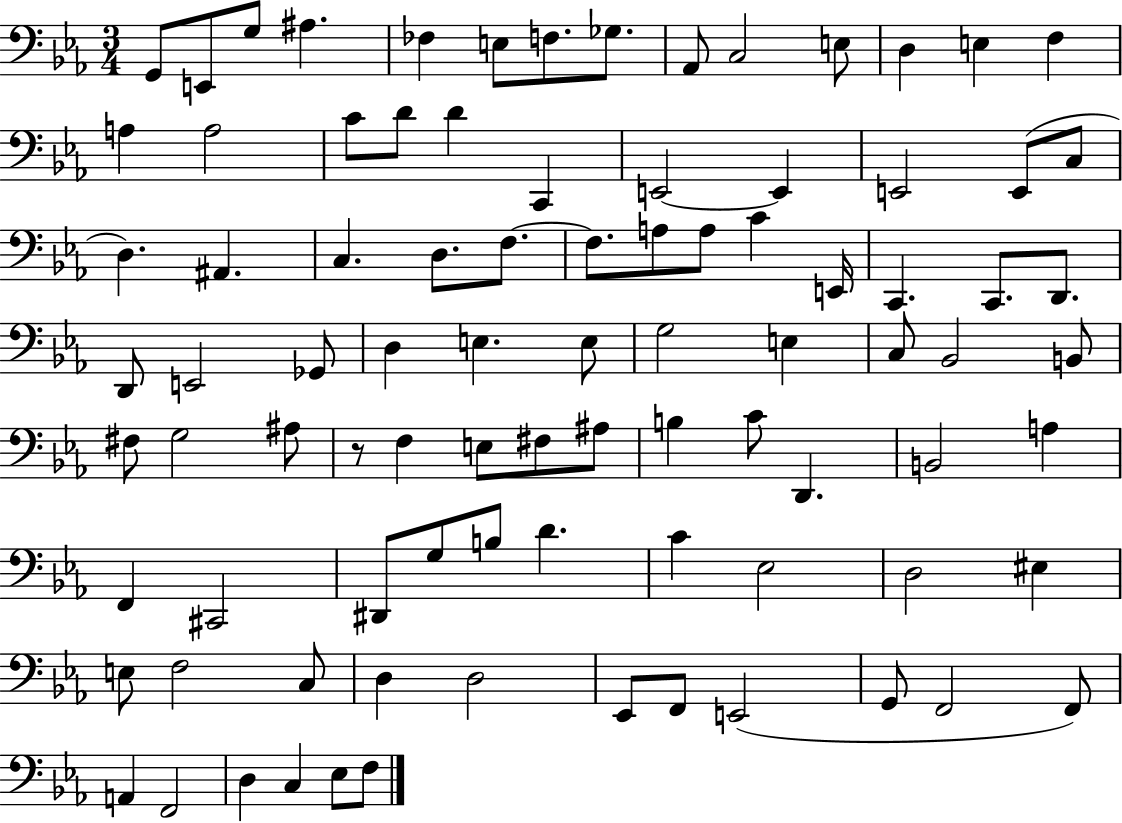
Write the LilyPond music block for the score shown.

{
  \clef bass
  \numericTimeSignature
  \time 3/4
  \key ees \major
  g,8 e,8 g8 ais4. | fes4 e8 f8. ges8. | aes,8 c2 e8 | d4 e4 f4 | \break a4 a2 | c'8 d'8 d'4 c,4 | e,2~ e,4 | e,2 e,8( c8 | \break d4.) ais,4. | c4. d8. f8.~ | f8. a8 a8 c'4 e,16 | c,4. c,8. d,8. | \break d,8 e,2 ges,8 | d4 e4. e8 | g2 e4 | c8 bes,2 b,8 | \break fis8 g2 ais8 | r8 f4 e8 fis8 ais8 | b4 c'8 d,4. | b,2 a4 | \break f,4 cis,2 | dis,8 g8 b8 d'4. | c'4 ees2 | d2 eis4 | \break e8 f2 c8 | d4 d2 | ees,8 f,8 e,2( | g,8 f,2 f,8) | \break a,4 f,2 | d4 c4 ees8 f8 | \bar "|."
}